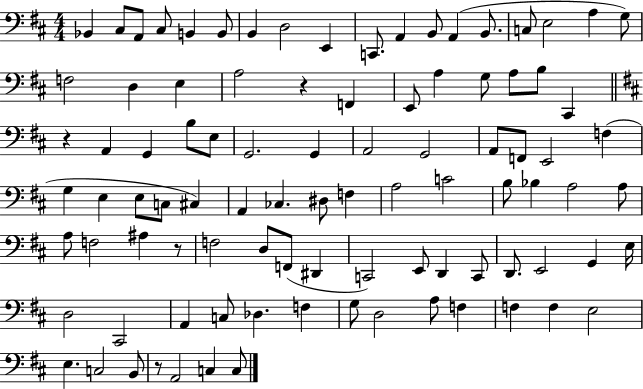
{
  \clef bass
  \numericTimeSignature
  \time 4/4
  \key d \major
  bes,4 cis8 a,8 cis8 b,4 b,8 | b,4 d2 e,4 | c,8. a,4 b,8 a,4( b,8. | c8 e2 a4 g8) | \break f2 d4 e4 | a2 r4 f,4 | e,8 a4 g8 a8 b8 cis,4 | \bar "||" \break \key d \major r4 a,4 g,4 b8 e8 | g,2. g,4 | a,2 g,2 | a,8 f,8 e,2 f4( | \break g4 e4 e8 c8 cis4) | a,4 ces4. dis8 f4 | a2 c'2 | b8 bes4 a2 a8 | \break a8 f2 ais4 r8 | f2 d8 f,8( dis,4 | c,2) e,8 d,4 c,8 | d,8. e,2 g,4 e16 | \break d2 cis,2 | a,4 c8 des4. f4 | g8 d2 a8 f4 | f4 f4 e2 | \break e4. c2 b,8 | r8 a,2 c4 c8 | \bar "|."
}